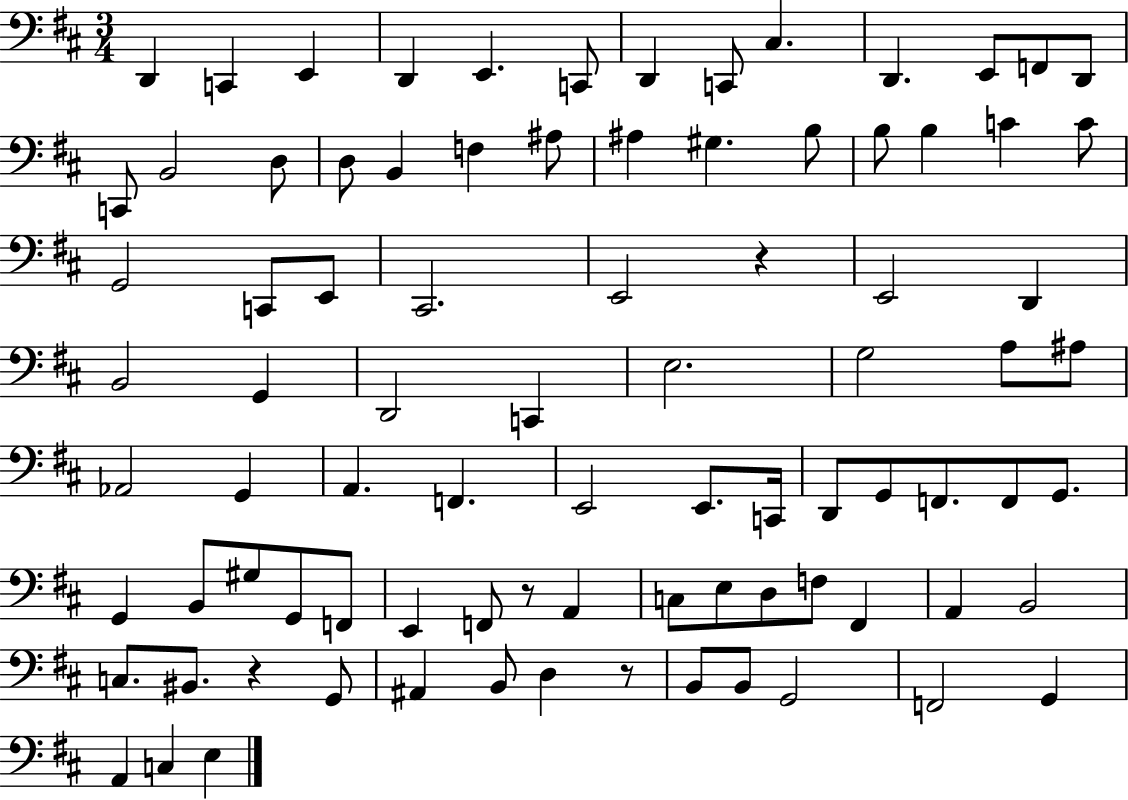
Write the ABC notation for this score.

X:1
T:
M:3/4
L:1/8
K:D clef=bass
D,,2 =C,,2 E,,2 | D,,2 E,,3 =C,, | D,,2 =C,, ^C,3 | D,,3 E,, =F,, D,, |
=C,, B,,4 D, | D, B,,2 =F,2 ^A, | ^A,2 ^G,3 B, | B, B,2 =C2 =C |
G,,4 =C,, E,, | C,,6 | E,,4 z2 | E,,4 D,,2 |
B,,4 G,,2 | D,,4 =C,,2 | E,6 | G,4 A, ^A, |
_A,,4 G,,2 | A,,3 =F,,3 | E,,4 E,,3/2 =C,,/2 | D,, G,, =F,,3/2 =F,, G,,3/2 |
G,,2 B,, ^G, =G,, =F,, | E,,2 =F,, z A,,2 | =C, E, D, =F, ^F,,2 | A,,2 B,,4 |
=C,3/2 ^B,,3/2 z2 G,, | ^A,,2 B,, D,2 z | B,, B,, G,,4 | =F,,4 G,,2 |
A,,2 =C,2 E,2 |]